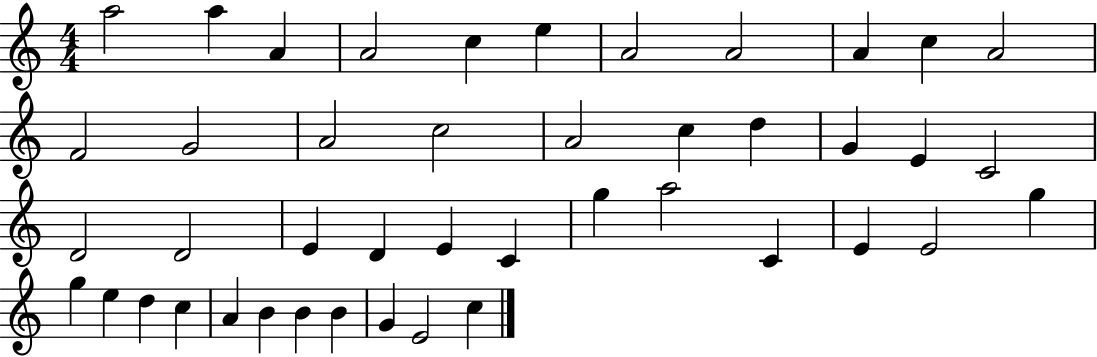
A5/h A5/q A4/q A4/h C5/q E5/q A4/h A4/h A4/q C5/q A4/h F4/h G4/h A4/h C5/h A4/h C5/q D5/q G4/q E4/q C4/h D4/h D4/h E4/q D4/q E4/q C4/q G5/q A5/h C4/q E4/q E4/h G5/q G5/q E5/q D5/q C5/q A4/q B4/q B4/q B4/q G4/q E4/h C5/q